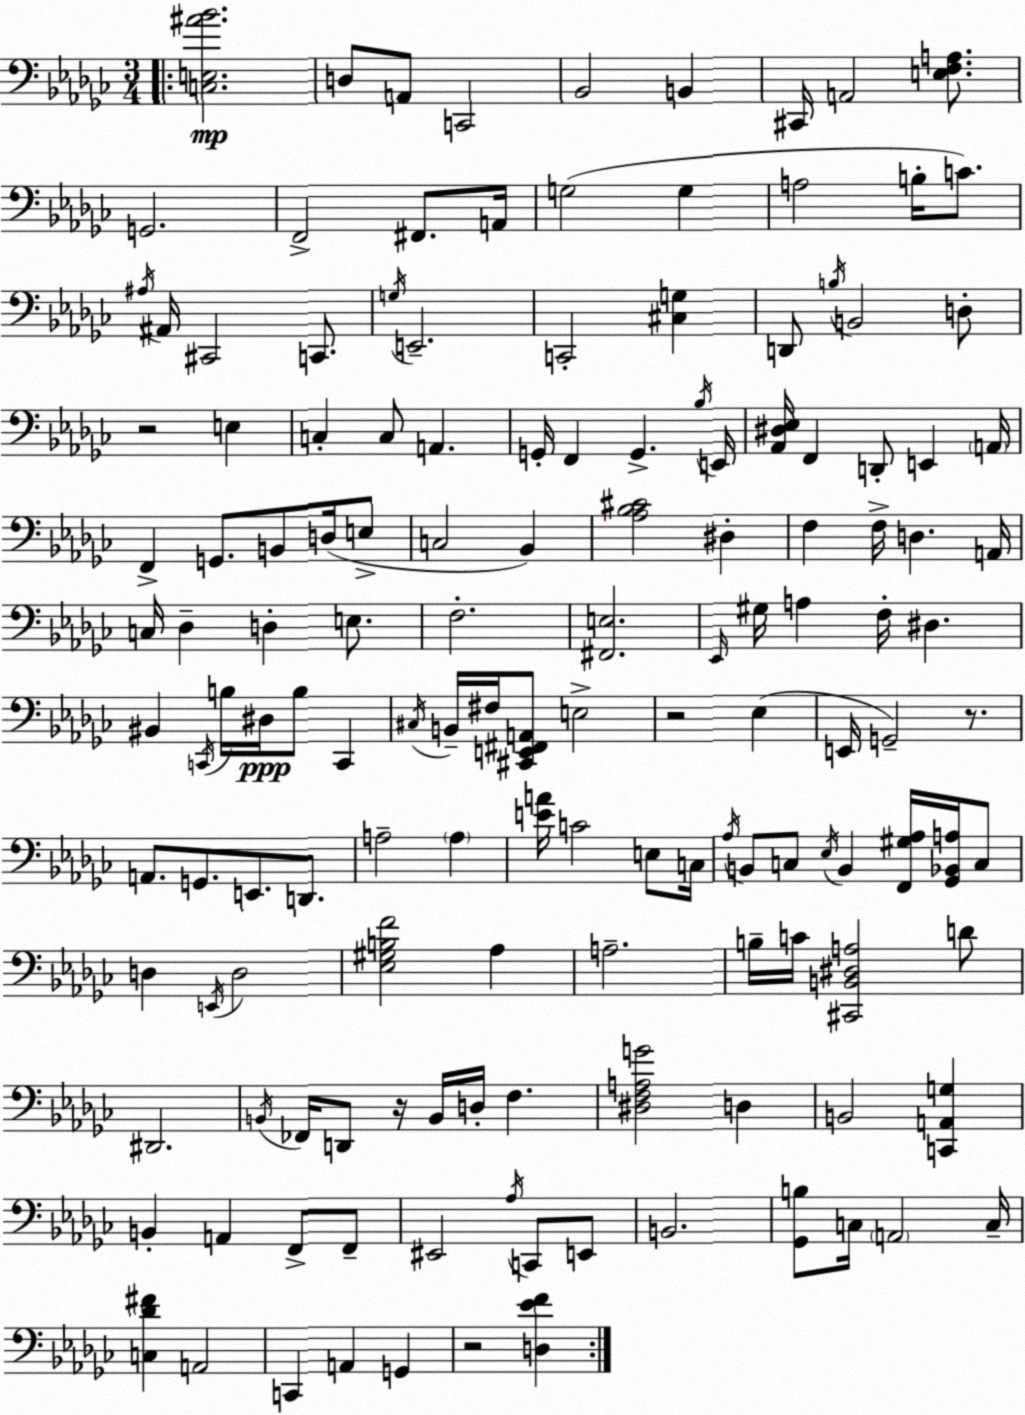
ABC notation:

X:1
T:
M:3/4
L:1/8
K:Ebm clef=bass
|: !mp![=C,=E,^AB]6 | =D, =A,, =C,,4 | B,,4 =B,,2 | ^C,,/2 =A,,4 [=E,F,=A,]3/2 |
=G,,6 | !accent!F,,4 ^F,,3/2 =A,,/2 | (=G,4 =G,2 | =A,4 .=B,/2 =C3/2) |
{/^A,/2} ^A,,/2 ^C,,4 =C,,3/2 | {/=G,/2} !tenuto!=E,,6 | .=C,,4 [^C,=G,]2 | =D,, {/=B,/2} =B,,4 .=D, |
z4 =E,2 | .=C,2 =C, =A,,3 | .=G,,/2 F,,2 !accent!=G,,3 {/B,/2} =E,,/2 | [A,,^D,E,]/2 F,,2 .=D,, =E,,2 =A,,/2 |
!accent!F,,2 =G,,3/2 =B,, (=D,/2 !accent!=E, | =C,4 B,,2) | [A,B,^C]4 .^D,2 | F,2 !accent!F,/2 =D,3 =A,,/2 |
=C,/2 !tenuto!D,2 .=D,2 =E,3/2 | .F,6 | [^F,,=E,]6 | {E,,/2} ^G,/2 =A,2 .F,/2 ^D,3 |
^B,,2 {/=C,,/2} =B,/2 !ppp!^D,/2 =B, =C,,2 | {/^C,/2} !tenuto!=B,,/2 ^F,/2 [^C,,=E,,^F,,=A,,] !accent!=E,4 | z4 (E,2 | =E,,/2 !tenuto!=G,,4) z3/2 |
=A,,3/2 =G,,3/2 =E,,3/2 =D,,3/2 | !tenuto!=A,4 =A,2 | [=E=A]/2 =C4 =E, =C,/2 | {/A,/2} =B,, =C, {/E,/2} =B,,2 [F,,^G,A,]/2 [_G,,_B,,=A,]/2 =C, |
=D,2 {/=E,,/2} =D,4 | [E,^G,=B,F]4 A,2 | !tenuto!=A,6 | !tenuto!=B,/2 =C/2 [^C,,=B,,^D,=A,]4 =D |
^D,,6 | {/=B,,/2} _F,,/2 =D,, z/2 =B,,/2 .=D,/2 =F,3 | [^D,F,=A,=G]4 =D,2 | =B,,4 [=C,,=A,,=G,]2 |
.=B,,2 =A,,2 !accent!F,, !tenuto!F,, | ^E,,4 {/A,/2} =C,, =E,, | =B,,6 | [G,,=B,] =C,/2 =A,,4 !tenuto!=C,/2 |
[=C,D^F]2 =A,,4 | =C,,2 =A,,2 =G,,2 | z4 [=D,EF]2 :|